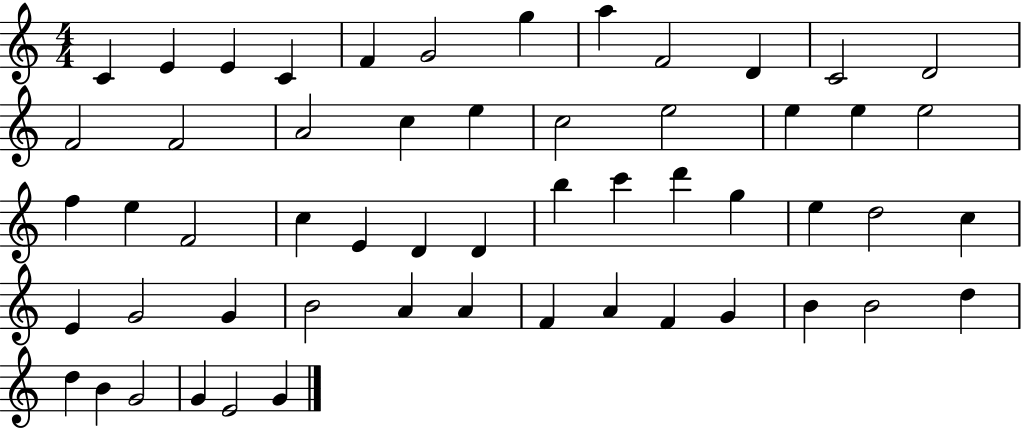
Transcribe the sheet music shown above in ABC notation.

X:1
T:
M:4/4
L:1/8
K:C
C2 E2 E2 C2 | F2 G4 g2 | a2 F4 D2 | C4 D4 |
F4 F4 | A4 c2 e2 | c4 e4 | e2 e2 e4 |
f2 e2 F4 | c2 E2 D2 D2 | b2 c'2 d'2 g2 | e2 d4 c2 |
E2 G4 G2 | B4 A2 A2 | F2 A2 F2 G2 | B2 B4 d2 |
d2 B2 G4 | G2 E4 G2 |]